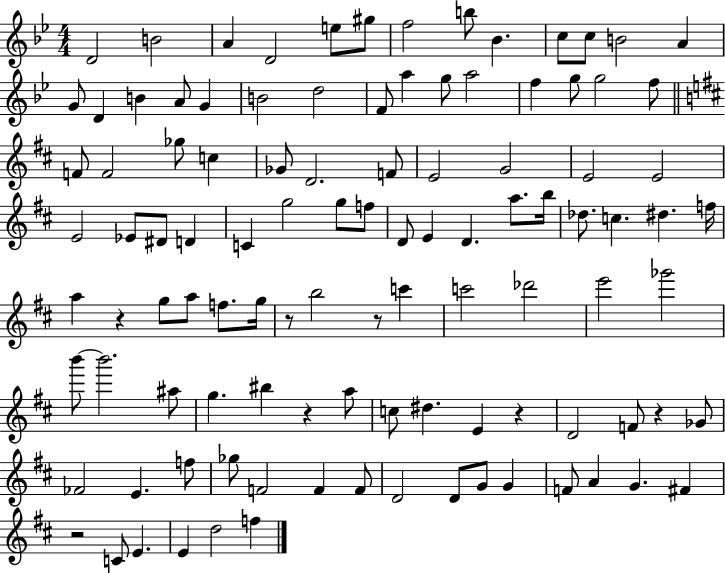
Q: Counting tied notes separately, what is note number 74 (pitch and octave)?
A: C5